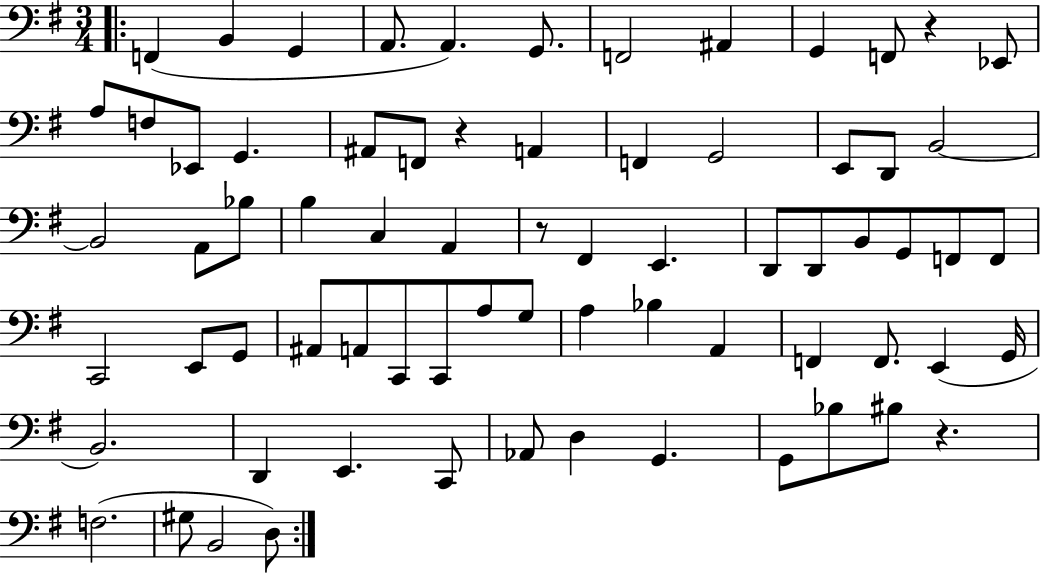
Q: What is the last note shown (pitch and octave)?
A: D3